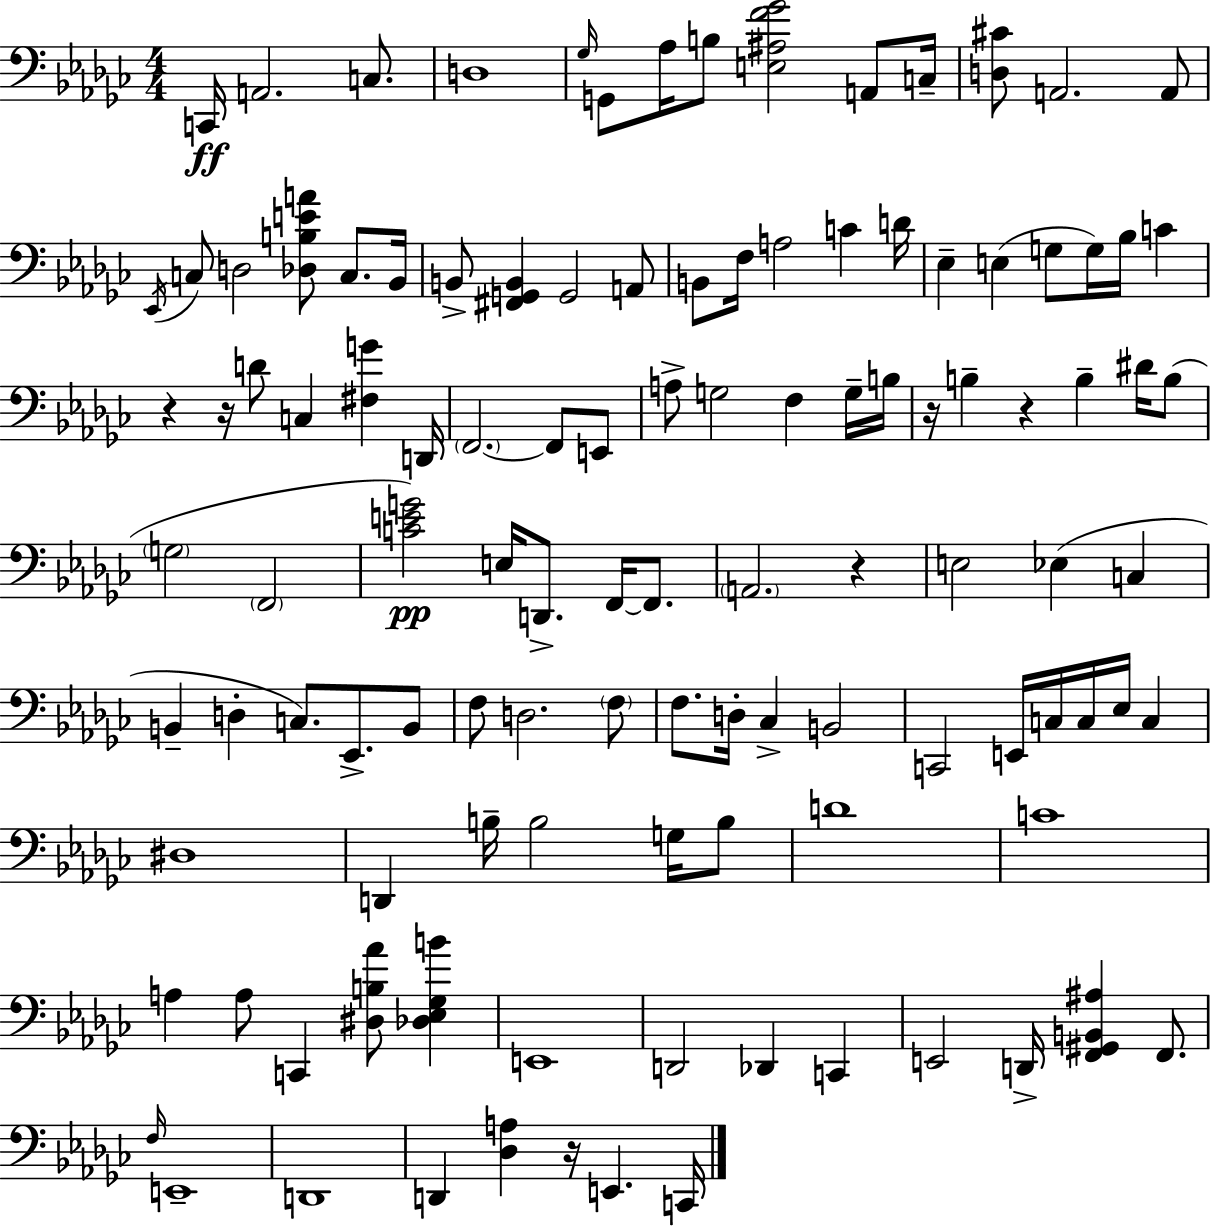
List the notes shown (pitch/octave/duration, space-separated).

C2/s A2/h. C3/e. D3/w {Gb3/s} G2/e Ab3/s B3/e [E3,A#3,F4,Gb4]/h A2/e C3/s [D3,C#4]/e A2/h. A2/e {Eb2/s} C3/e D3/h [Db3,B3,E4,A4]/e C3/e. Bb2/s B2/e [F#2,G2,B2]/q G2/h A2/e B2/e F3/s A3/h C4/q D4/s Eb3/q E3/q G3/e G3/s Bb3/s C4/q R/q R/s D4/e C3/q [F#3,G4]/q D2/s F2/h. F2/e E2/e A3/e G3/h F3/q G3/s B3/s R/s B3/q R/q B3/q D#4/s B3/e G3/h F2/h [C4,E4,G4]/h E3/s D2/e. F2/s F2/e. A2/h. R/q E3/h Eb3/q C3/q B2/q D3/q C3/e. Eb2/e. B2/e F3/e D3/h. F3/e F3/e. D3/s Cb3/q B2/h C2/h E2/s C3/s C3/s Eb3/s C3/q D#3/w D2/q B3/s B3/h G3/s B3/e D4/w C4/w A3/q A3/e C2/q [D#3,B3,Ab4]/e [Db3,Eb3,Gb3,B4]/q E2/w D2/h Db2/q C2/q E2/h D2/s [F2,G#2,B2,A#3]/q F2/e. {F3/s} E2/w D2/w D2/q [Db3,A3]/q R/s E2/q. C2/s